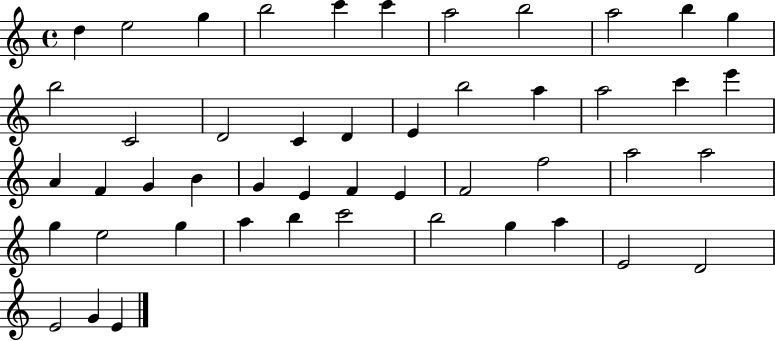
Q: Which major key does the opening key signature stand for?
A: C major